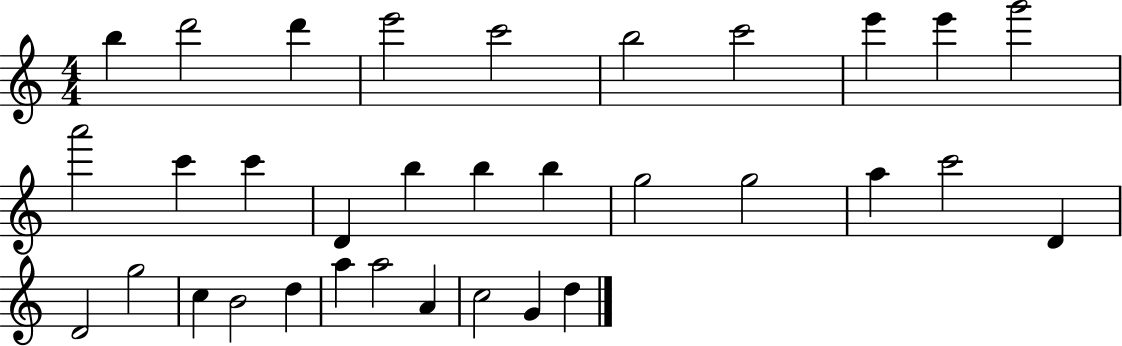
{
  \clef treble
  \numericTimeSignature
  \time 4/4
  \key c \major
  b''4 d'''2 d'''4 | e'''2 c'''2 | b''2 c'''2 | e'''4 e'''4 g'''2 | \break a'''2 c'''4 c'''4 | d'4 b''4 b''4 b''4 | g''2 g''2 | a''4 c'''2 d'4 | \break d'2 g''2 | c''4 b'2 d''4 | a''4 a''2 a'4 | c''2 g'4 d''4 | \break \bar "|."
}